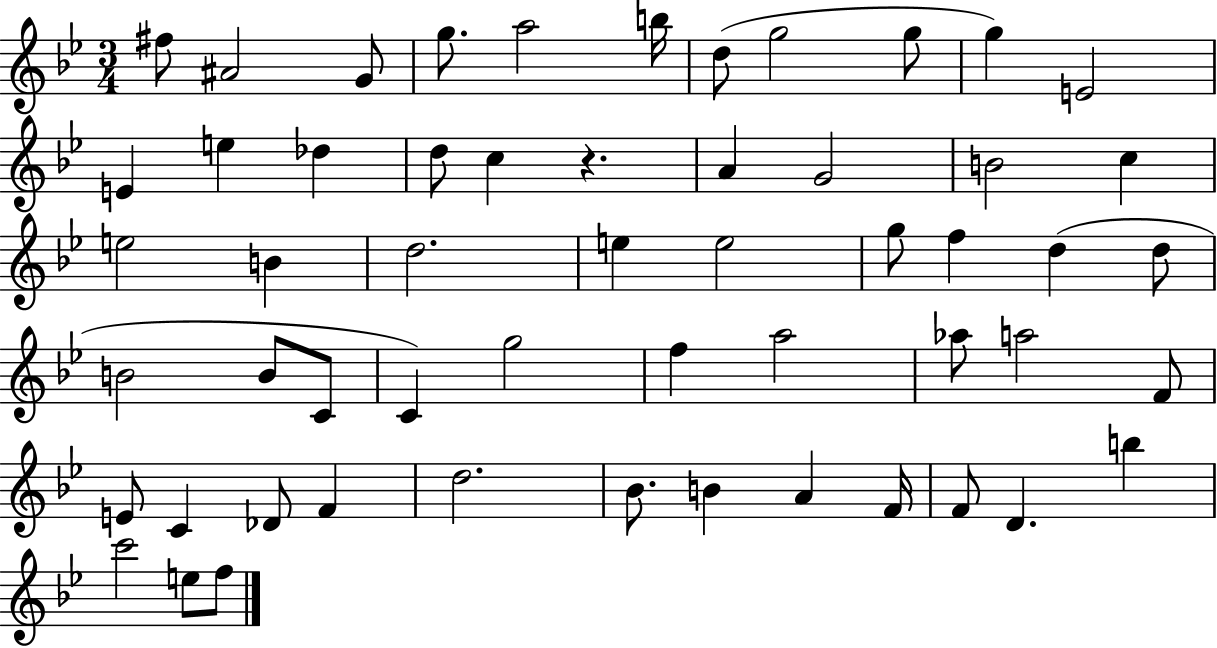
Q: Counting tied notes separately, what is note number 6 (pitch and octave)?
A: B5